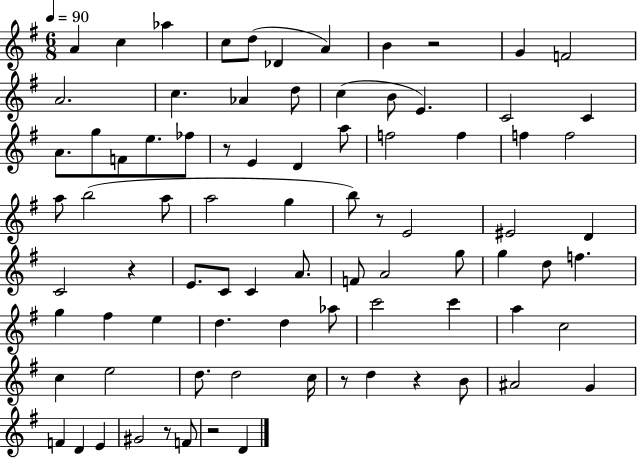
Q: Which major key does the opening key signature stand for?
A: G major